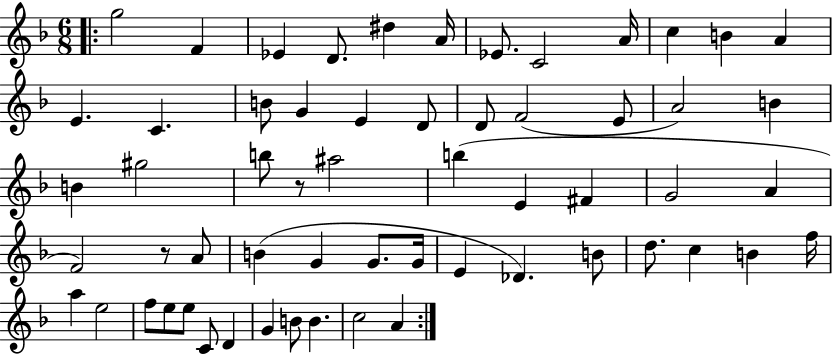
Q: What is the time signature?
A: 6/8